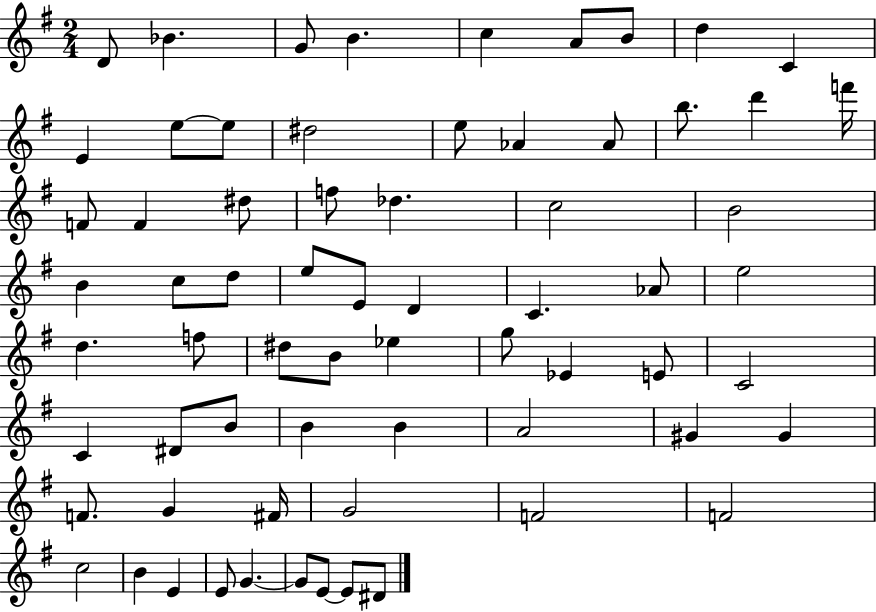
{
  \clef treble
  \numericTimeSignature
  \time 2/4
  \key g \major
  d'8 bes'4. | g'8 b'4. | c''4 a'8 b'8 | d''4 c'4 | \break e'4 e''8~ e''8 | dis''2 | e''8 aes'4 aes'8 | b''8. d'''4 f'''16 | \break f'8 f'4 dis''8 | f''8 des''4. | c''2 | b'2 | \break b'4 c''8 d''8 | e''8 e'8 d'4 | c'4. aes'8 | e''2 | \break d''4. f''8 | dis''8 b'8 ees''4 | g''8 ees'4 e'8 | c'2 | \break c'4 dis'8 b'8 | b'4 b'4 | a'2 | gis'4 gis'4 | \break f'8. g'4 fis'16 | g'2 | f'2 | f'2 | \break c''2 | b'4 e'4 | e'8 g'4.~ | g'8 e'8~ e'8 dis'8 | \break \bar "|."
}